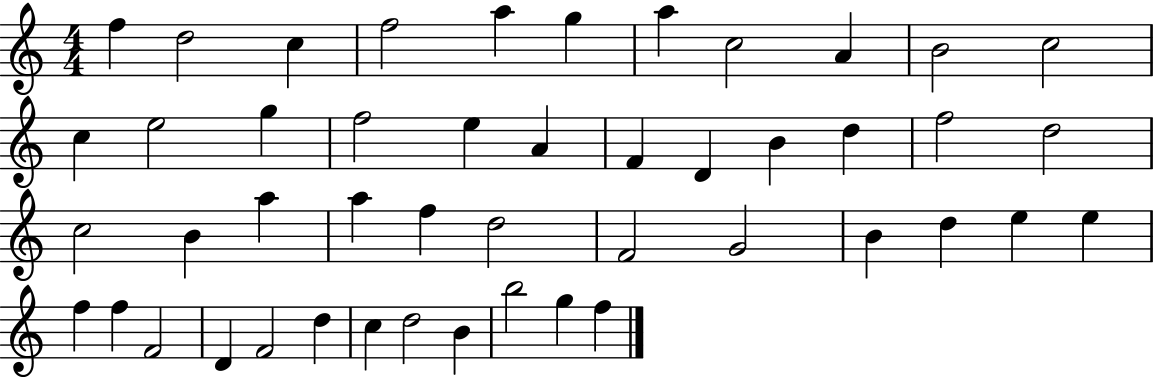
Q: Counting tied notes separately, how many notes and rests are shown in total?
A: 47